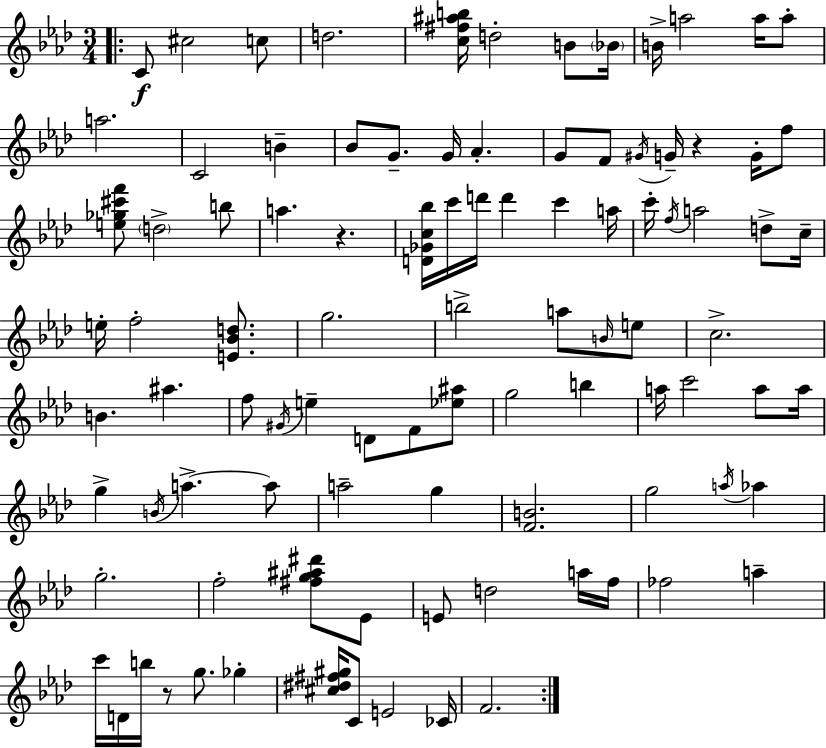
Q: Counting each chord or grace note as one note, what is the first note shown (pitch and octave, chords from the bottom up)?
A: C4